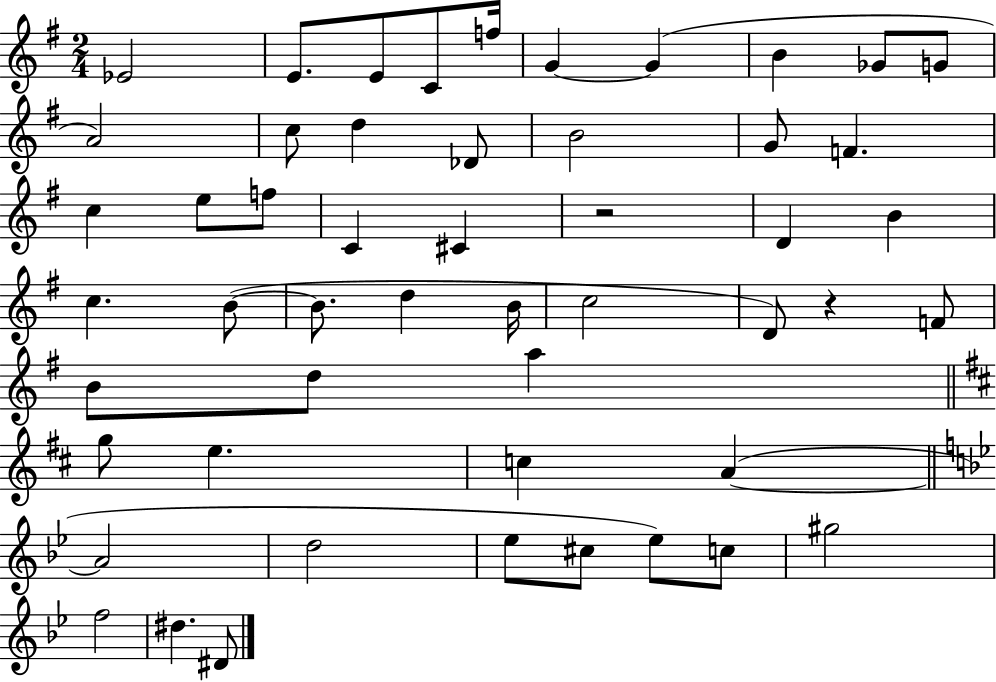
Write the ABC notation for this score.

X:1
T:
M:2/4
L:1/8
K:G
_E4 | E3/2 E C =f/2 | G2- (G2 | B2 _G =G |
A4) | c d2 _D | B4 | G =F3 |
c2 e =f | C2 ^C2 | z4 | D2 B2 |
c3 (B- | B3/2 d2 B/2 | c4 | D) z2 =F |
B d a2 ||
K:D
g e3 | =c2 (A2- ||
K:Gm
A4 | d4 | e ^c e) =c | ^g4 |
f4 | ^d3 ^D |]